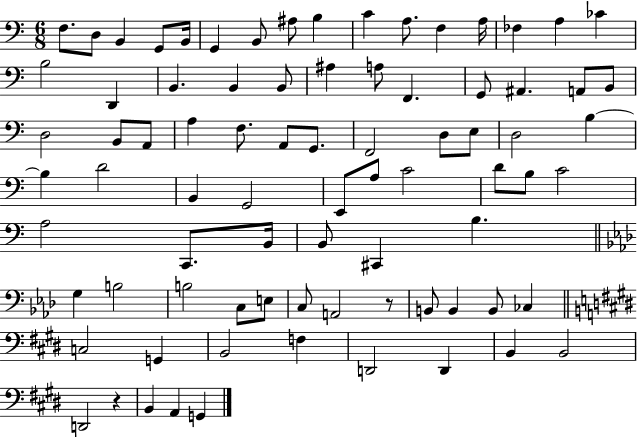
{
  \clef bass
  \numericTimeSignature
  \time 6/8
  \key c \major
  f8. d8 b,4 g,8 b,16 | g,4 b,8 ais8 b4 | c'4 a8. f4 a16 | fes4 a4 ces'4 | \break b2 d,4 | b,4. b,4 b,8 | ais4 a8 f,4. | g,8 ais,4. a,8 b,8 | \break d2 b,8 a,8 | a4 f8. a,8 g,8. | f,2 d8 e8 | d2 b4~ | \break b4 d'2 | b,4 g,2 | e,8 a8 c'2 | d'8 b8 c'2 | \break a2 c,8. b,16 | b,8 cis,4 b4. | \bar "||" \break \key aes \major g4 b2 | b2 c8 e8 | c8 a,2 r8 | b,8 b,4 b,8 ces4 | \break \bar "||" \break \key e \major c2 g,4 | b,2 f4 | d,2 d,4 | b,4 b,2 | \break d,2 r4 | b,4 a,4 g,4 | \bar "|."
}